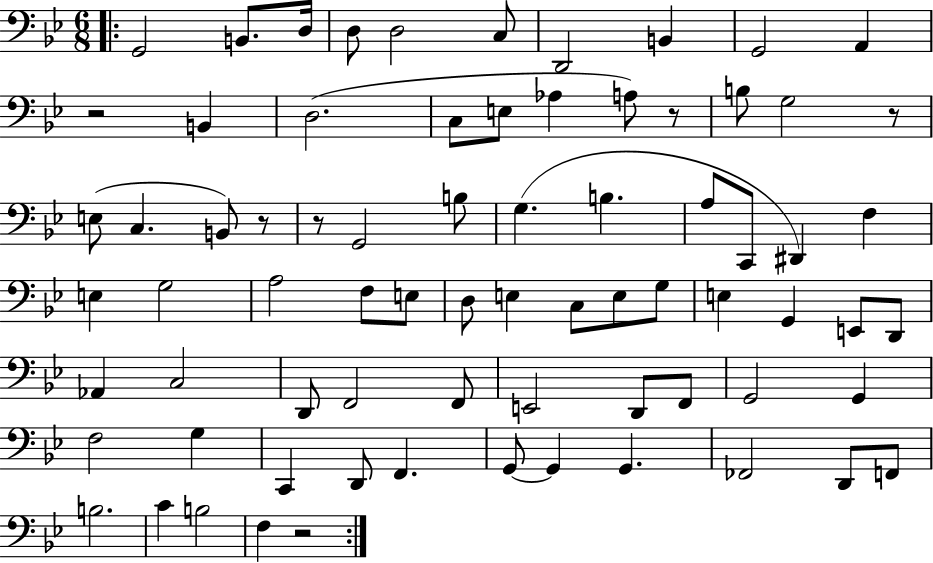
G2/h B2/e. D3/s D3/e D3/h C3/e D2/h B2/q G2/h A2/q R/h B2/q D3/h. C3/e E3/e Ab3/q A3/e R/e B3/e G3/h R/e E3/e C3/q. B2/e R/e R/e G2/h B3/e G3/q. B3/q. A3/e C2/e D#2/q F3/q E3/q G3/h A3/h F3/e E3/e D3/e E3/q C3/e E3/e G3/e E3/q G2/q E2/e D2/e Ab2/q C3/h D2/e F2/h F2/e E2/h D2/e F2/e G2/h G2/q F3/h G3/q C2/q D2/e F2/q. G2/e G2/q G2/q. Fb2/h D2/e F2/e B3/h. C4/q B3/h F3/q R/h